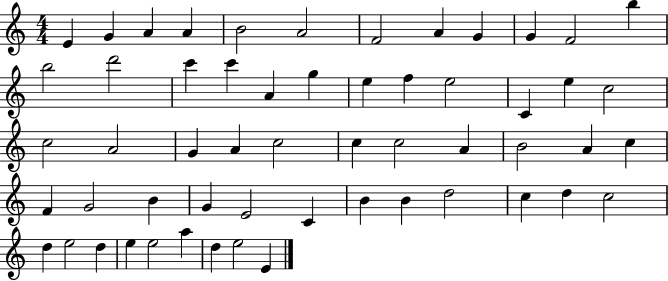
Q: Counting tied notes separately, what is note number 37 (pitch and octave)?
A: G4